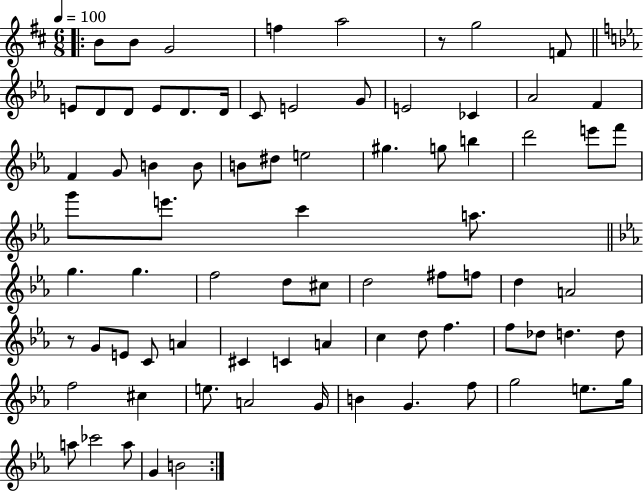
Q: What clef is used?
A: treble